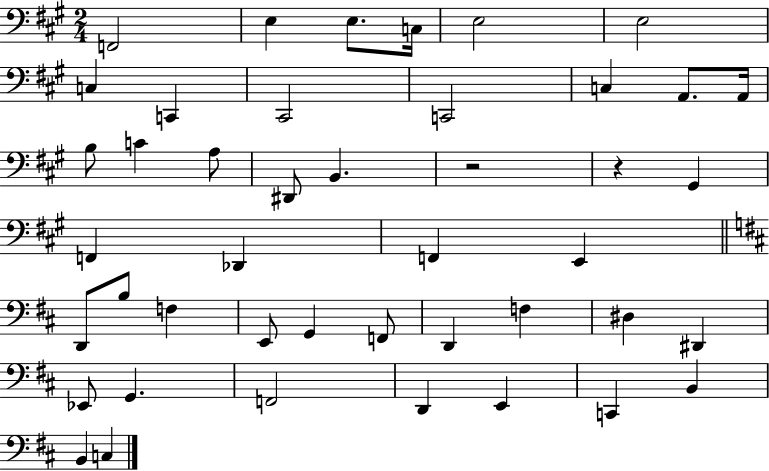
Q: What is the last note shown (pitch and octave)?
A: C3